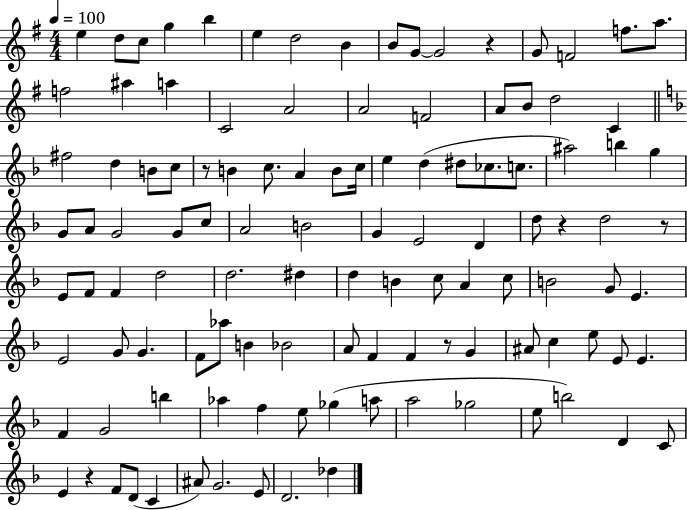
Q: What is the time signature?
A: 4/4